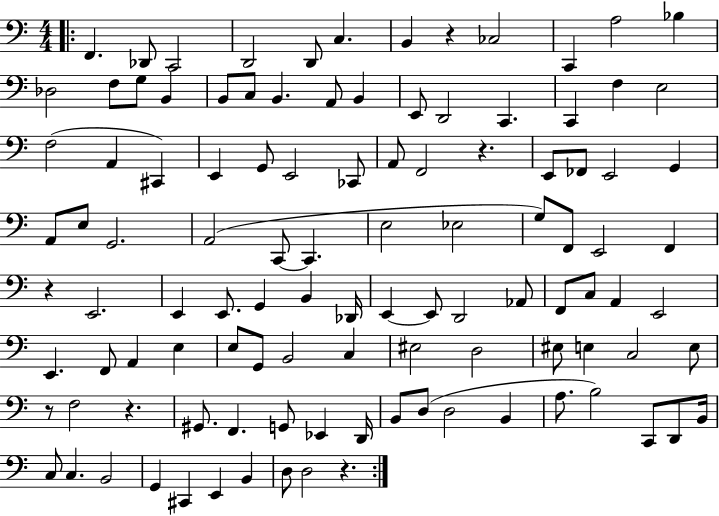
{
  \clef bass
  \numericTimeSignature
  \time 4/4
  \key c \major
  \repeat volta 2 { \bar ".|:" f,4. des,8 c,2 | d,2 d,8 c4. | b,4 r4 ces2 | c,4 a2 bes4 | \break des2 f8 g8 b,4 | b,8 c8 b,4. a,8 b,4 | e,8 d,2 c,4. | c,4 f4 e2 | \break f2( a,4 cis,4) | e,4 g,8 e,2 ces,8 | a,8 f,2 r4. | e,8 fes,8 e,2 g,4 | \break a,8 e8 g,2. | a,2( c,8~ c,4. | e2 ees2 | g8) f,8 e,2 f,4 | \break r4 e,2. | e,4 e,8. g,4 b,4 des,16 | e,4~ e,8 d,2 aes,8 | f,8 c8 a,4 e,2 | \break e,4. f,8 a,4 e4 | e8 g,8 b,2 c4 | eis2 d2 | eis8 e4 c2 e8 | \break r8 f2 r4. | gis,8. f,4. g,8 ees,4 d,16 | b,8 d8( d2 b,4 | a8. b2) c,8 d,8 b,16 | \break c8 c4. b,2 | g,4 cis,4 e,4 b,4 | d8 d2 r4. | }
}